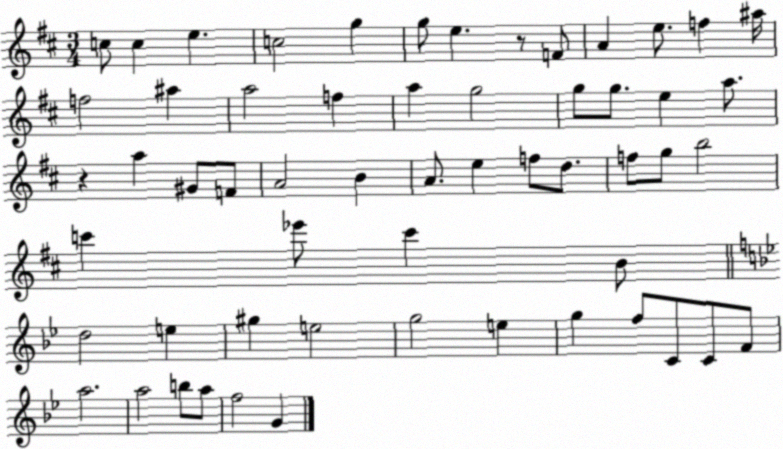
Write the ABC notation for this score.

X:1
T:
M:3/4
L:1/8
K:D
=c =c2 e3 | =c4 g2 | g e3 z =F | A2 e3/2 =f2 ^a/2 |
=f4 ^a2 | a4 =f2 | a2 g4 | g g3/2 e2 a3/2 |
z2 a2 ^G =F | A4 B2 | A3/2 e2 =f d3/2 | =f g b4 |
=c'2 _e' =c'2 B ||
K:Bb
d4 =e2 | ^g2 =e4 | g4 =e2 | g2 f C C F |
a6 | a4 =b a | f4 G2 |]